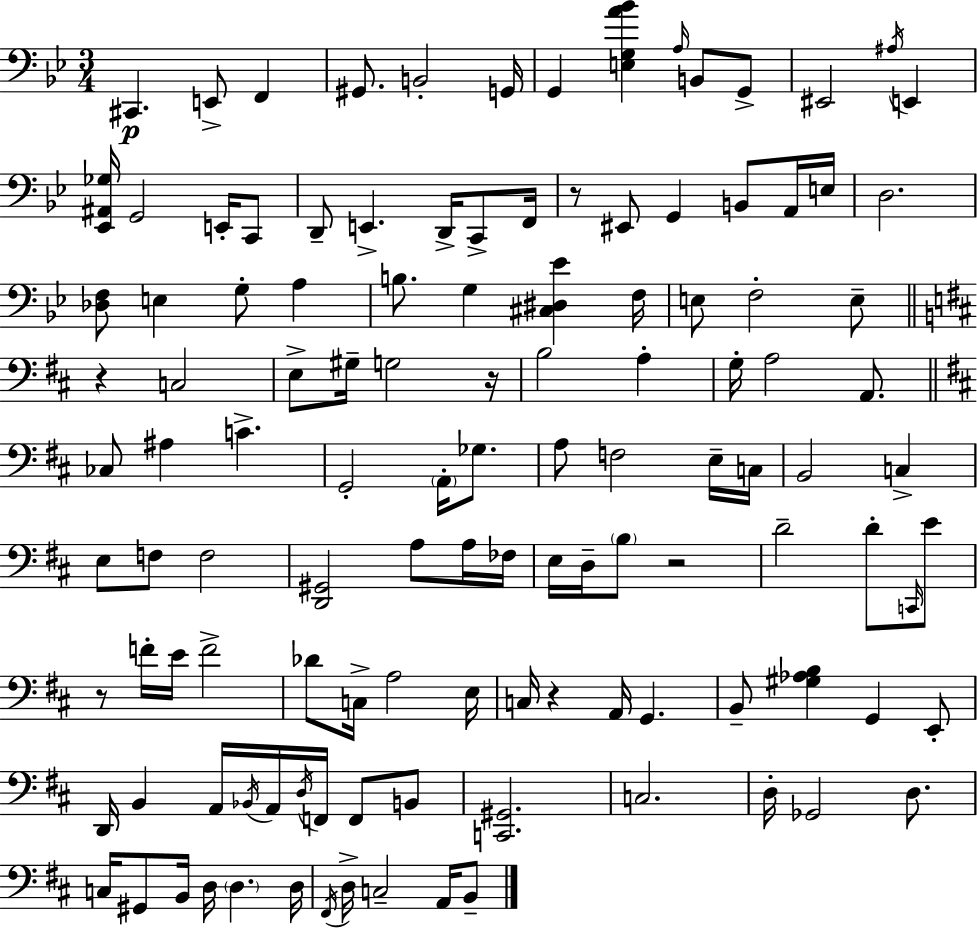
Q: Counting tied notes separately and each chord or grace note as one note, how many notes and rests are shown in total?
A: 120